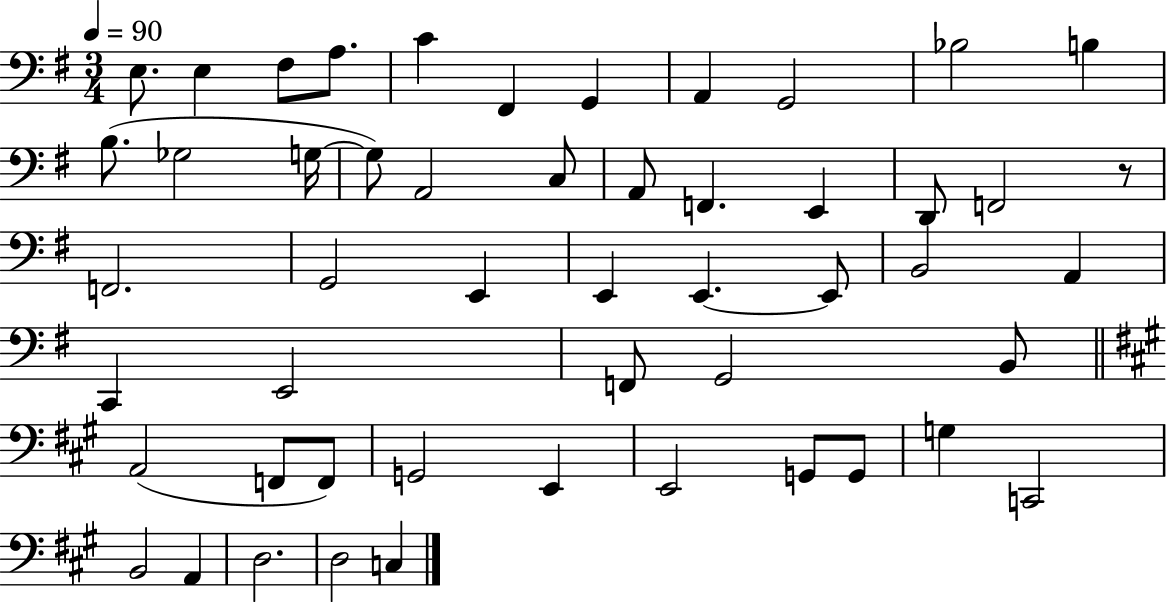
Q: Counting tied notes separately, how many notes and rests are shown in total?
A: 51